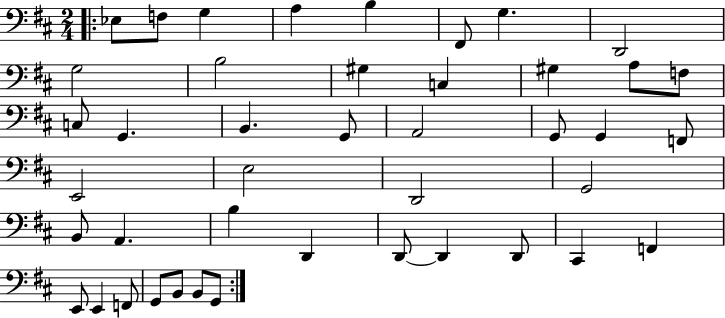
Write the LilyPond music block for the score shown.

{
  \clef bass
  \numericTimeSignature
  \time 2/4
  \key d \major
  \repeat volta 2 { \bar ".|:" ees8 f8 g4 | a4 b4 | fis,8 g4. | d,2 | \break g2 | b2 | gis4 c4 | gis4 a8 f8 | \break c8 g,4. | b,4. g,8 | a,2 | g,8 g,4 f,8 | \break e,2 | e2 | d,2 | g,2 | \break b,8 a,4. | b4 d,4 | d,8~ d,4 d,8 | cis,4 f,4 | \break e,8 e,4 f,8 | g,8 b,8 b,8 g,8 | }
}